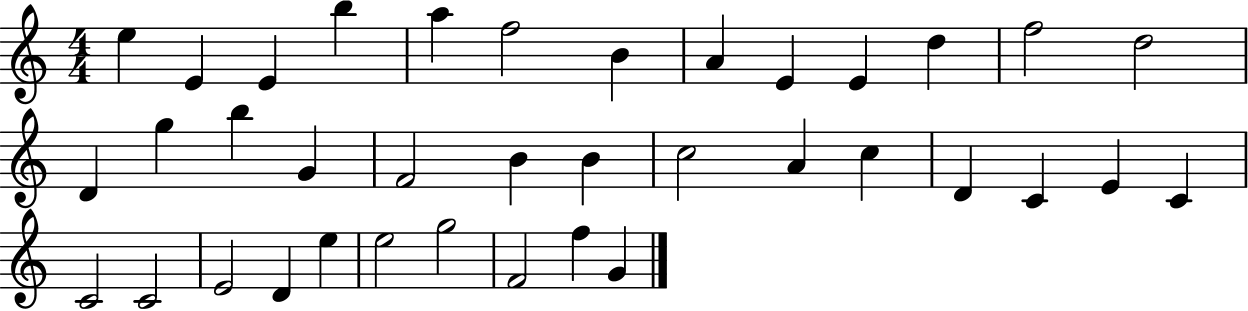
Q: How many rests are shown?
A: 0